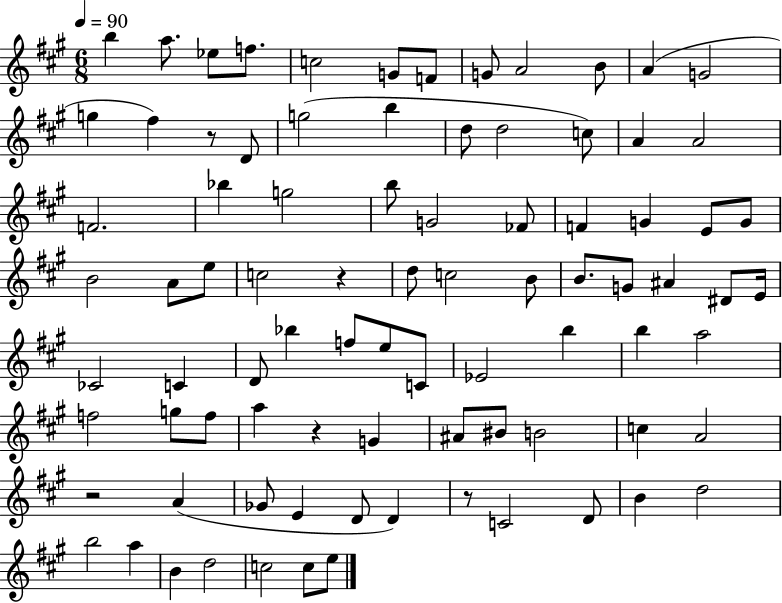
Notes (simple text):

B5/q A5/e. Eb5/e F5/e. C5/h G4/e F4/e G4/e A4/h B4/e A4/q G4/h G5/q F#5/q R/e D4/e G5/h B5/q D5/e D5/h C5/e A4/q A4/h F4/h. Bb5/q G5/h B5/e G4/h Fb4/e F4/q G4/q E4/e G4/e B4/h A4/e E5/e C5/h R/q D5/e C5/h B4/e B4/e. G4/e A#4/q D#4/e E4/s Cb4/h C4/q D4/e Bb5/q F5/e E5/e C4/e Eb4/h B5/q B5/q A5/h F5/h G5/e F5/e A5/q R/q G4/q A#4/e B#4/e B4/h C5/q A4/h R/h A4/q Gb4/e E4/q D4/e D4/q R/e C4/h D4/e B4/q D5/h B5/h A5/q B4/q D5/h C5/h C5/e E5/e